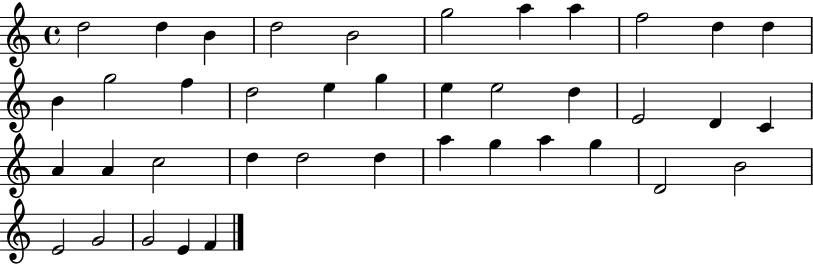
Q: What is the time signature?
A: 4/4